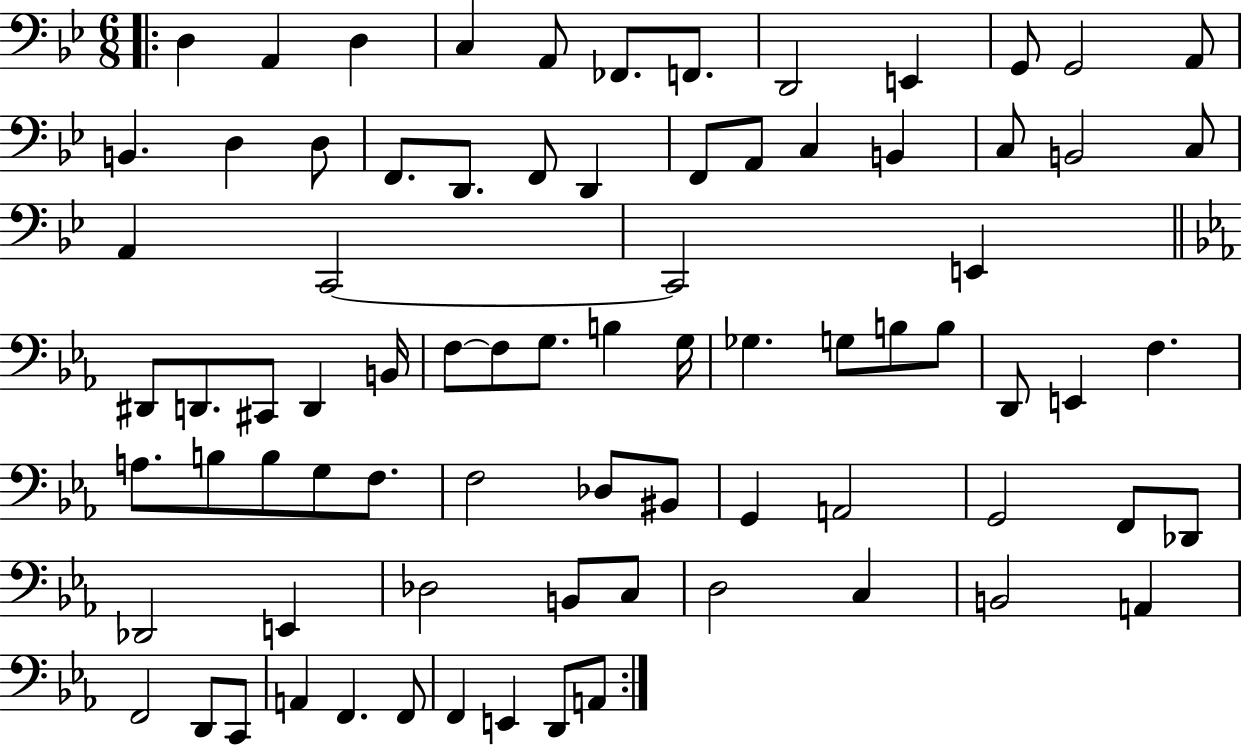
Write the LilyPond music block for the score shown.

{
  \clef bass
  \numericTimeSignature
  \time 6/8
  \key bes \major
  \repeat volta 2 { \bar ".|:" d4 a,4 d4 | c4 a,8 fes,8. f,8. | d,2 e,4 | g,8 g,2 a,8 | \break b,4. d4 d8 | f,8. d,8. f,8 d,4 | f,8 a,8 c4 b,4 | c8 b,2 c8 | \break a,4 c,2~ | c,2 e,4 | \bar "||" \break \key ees \major dis,8 d,8. cis,8 d,4 b,16 | f8~ f8 g8. b4 g16 | ges4. g8 b8 b8 | d,8 e,4 f4. | \break a8. b8 b8 g8 f8. | f2 des8 bis,8 | g,4 a,2 | g,2 f,8 des,8 | \break des,2 e,4 | des2 b,8 c8 | d2 c4 | b,2 a,4 | \break f,2 d,8 c,8 | a,4 f,4. f,8 | f,4 e,4 d,8 a,8 | }
}